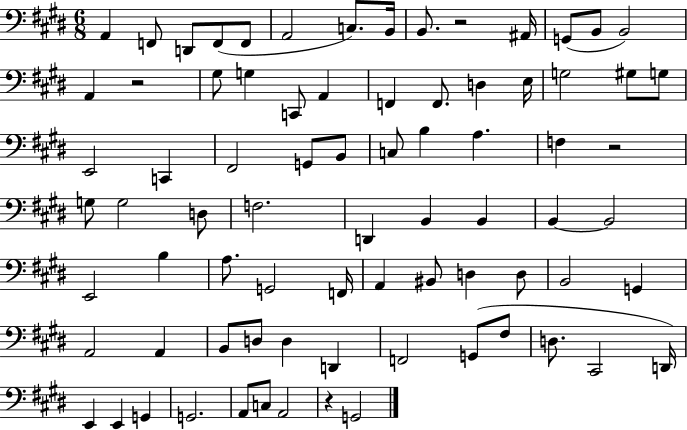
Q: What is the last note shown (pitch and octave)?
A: G2